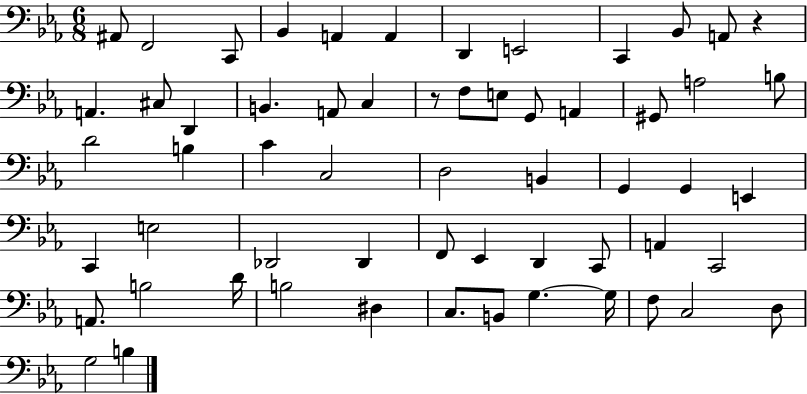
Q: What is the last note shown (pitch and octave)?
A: B3